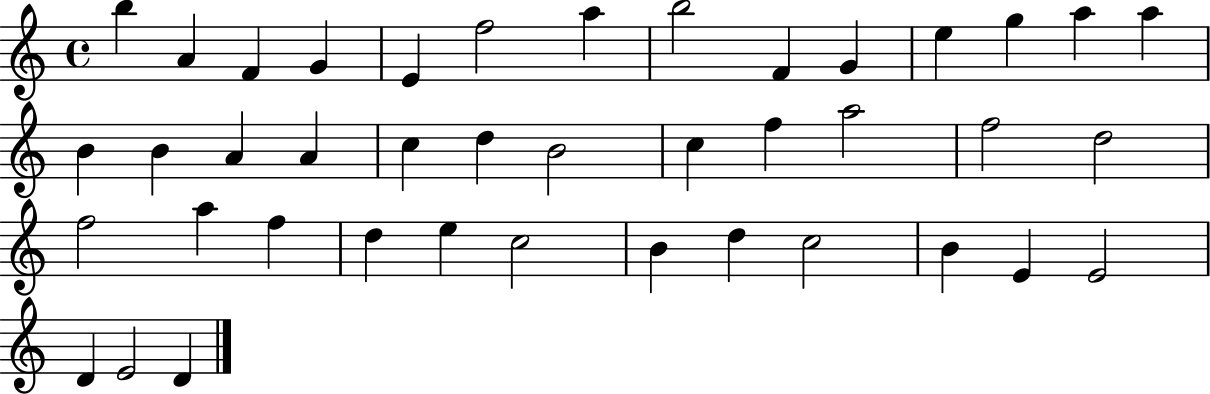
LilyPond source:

{
  \clef treble
  \time 4/4
  \defaultTimeSignature
  \key c \major
  b''4 a'4 f'4 g'4 | e'4 f''2 a''4 | b''2 f'4 g'4 | e''4 g''4 a''4 a''4 | \break b'4 b'4 a'4 a'4 | c''4 d''4 b'2 | c''4 f''4 a''2 | f''2 d''2 | \break f''2 a''4 f''4 | d''4 e''4 c''2 | b'4 d''4 c''2 | b'4 e'4 e'2 | \break d'4 e'2 d'4 | \bar "|."
}